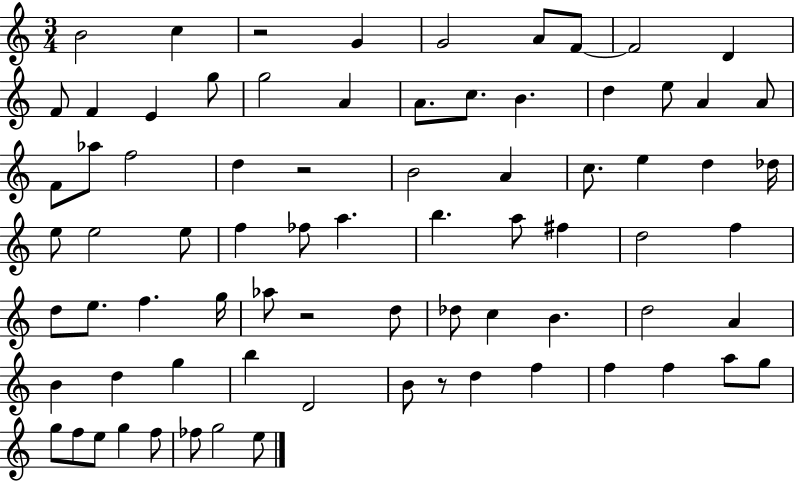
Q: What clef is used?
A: treble